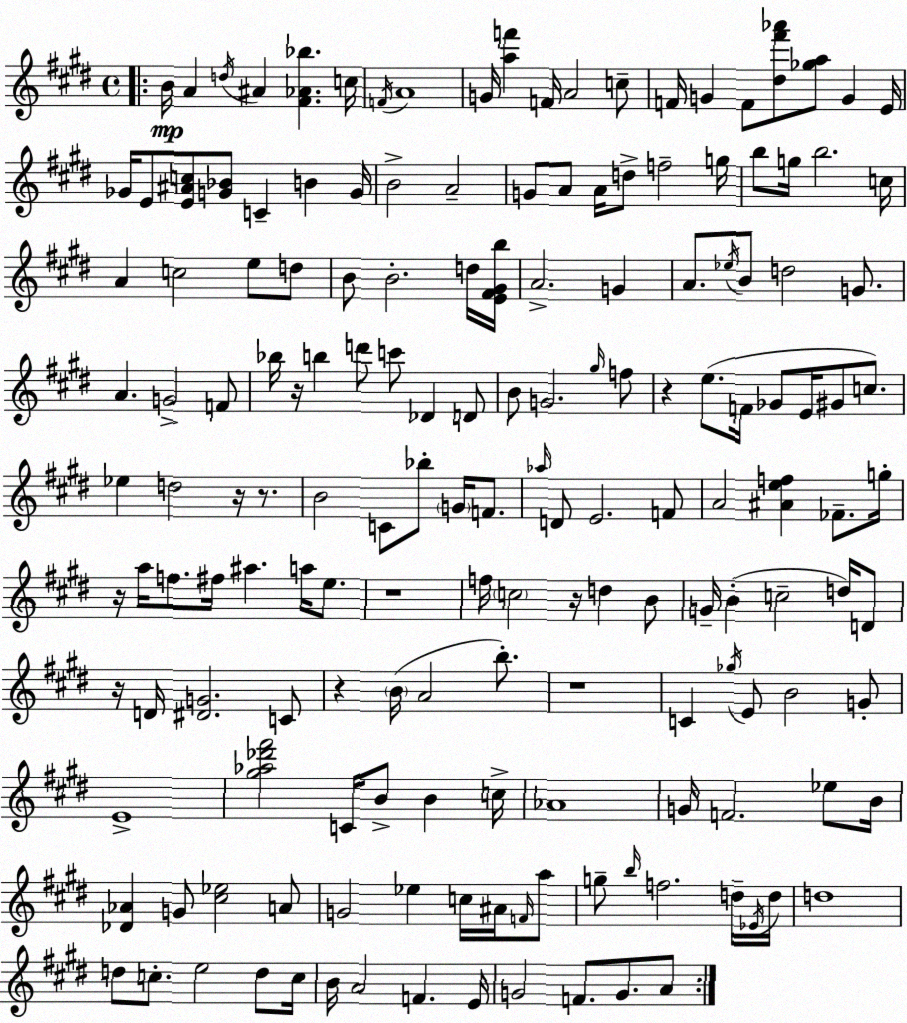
X:1
T:
M:C
L:1/8
K:E
|: !mp!B/2 A2 {/=d/2} ^A2 [F_A_b]3 =c/2 | {/=F/2} A8 | =G/2 [a=f']2 =F/2 A4 !tenuto!=c | =F/2 =G2 =F [d^f'_a'] [_g=a] =G2 E/2 |
_G/2 E [E^A=c] [=G_B] !tenuto!=C2 =B2 =G/2 | !accent!B4 !tenuto!A4 | =G A A/2 !accent!=d !tenuto!=f4 =g/2 | b =g/2 b6 =c/2 |
A2 =c4 e =d | B .B6 =d/2 [EFGb]/2 | !accent!A6 =G2 | A3/2 {/_e/2} B =d4 =G3/2 |
A3 !accent!=G4 =F | _b/2 z/2 =b2 =d' =c' _D2 =D | B =G6 {^g/2} =f | z2 (e3/2 =F/2 _G E/2 ^G =c3/2) |
_e2 =d4 z/2 z3/2 | B4 =C ._b =G/2 =F3/2 | {_a/2} =D E6 =F | A4 [^Ae=f]2 !tenuto!_F3/2 .=g/2 |
z/2 a/2 =f3/2 ^f/2 ^a3 =a/2 e3/2 | z8 | =f/2 =c4 z/2 =d2 B | !tenuto!=G/2 (.B2 !tenuto!=c4 =d/2) =D |
z/2 =D/2 [^D=G]6 =C | z2 (B/2 A4 .b3/2) | z8 | =C2 {/_g/2} E B4 .=G |
!accent!E8 | [g_a_d'f']4 =C/2 !accent!B B2 !accent!=c/2 | _A8 | =G/2 =F6 _e B/2 |
[_D_A]2 =G [c_e]4 =A | =G4 _e2 =c/2 ^A/2 {=F/2} =a | !tenuto!=g {b/2} =f6 !tenuto!=d/2 {/_E/2} =d/2 | =d8 |
=d .=c3/2 e4 =d =c/2 | B/2 A4 =F3 E/2 | =G4 =F3/2 =G3/2 A :|